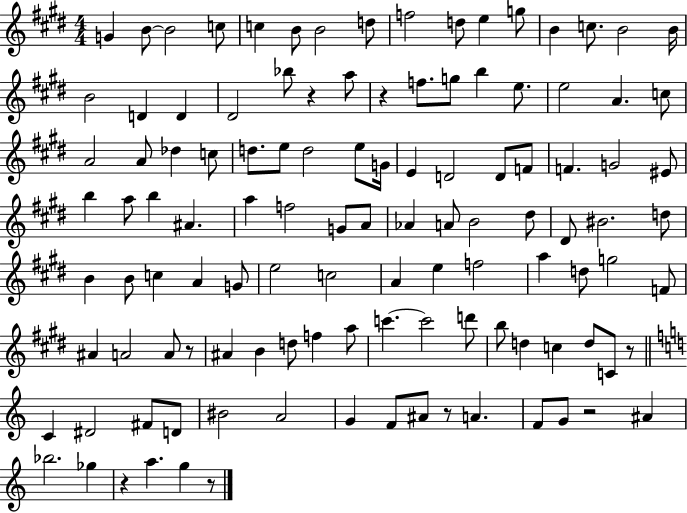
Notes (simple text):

G4/q B4/e B4/h C5/e C5/q B4/e B4/h D5/e F5/h D5/e E5/q G5/e B4/q C5/e. B4/h B4/s B4/h D4/q D4/q D#4/h Bb5/e R/q A5/e R/q F5/e. G5/e B5/q E5/e. E5/h A4/q. C5/e A4/h A4/e Db5/q C5/e D5/e. E5/e D5/h E5/e G4/s E4/q D4/h D4/e F4/e F4/q. G4/h E#4/e B5/q A5/e B5/q A#4/q. A5/q F5/h G4/e A4/e Ab4/q A4/e B4/h D#5/e D#4/e B#4/h. D5/e B4/q B4/e C5/q A4/q G4/e E5/h C5/h A4/q E5/q F5/h A5/q D5/e G5/h F4/e A#4/q A4/h A4/e R/e A#4/q B4/q D5/e F5/q A5/e C6/q. C6/h D6/e B5/e D5/q C5/q D5/e C4/e R/e C4/q D#4/h F#4/e D4/e B#4/h A4/h G4/q F4/e A#4/e R/e A4/q. F4/e G4/e R/h A#4/q Bb5/h. Gb5/q R/q A5/q. G5/q R/e